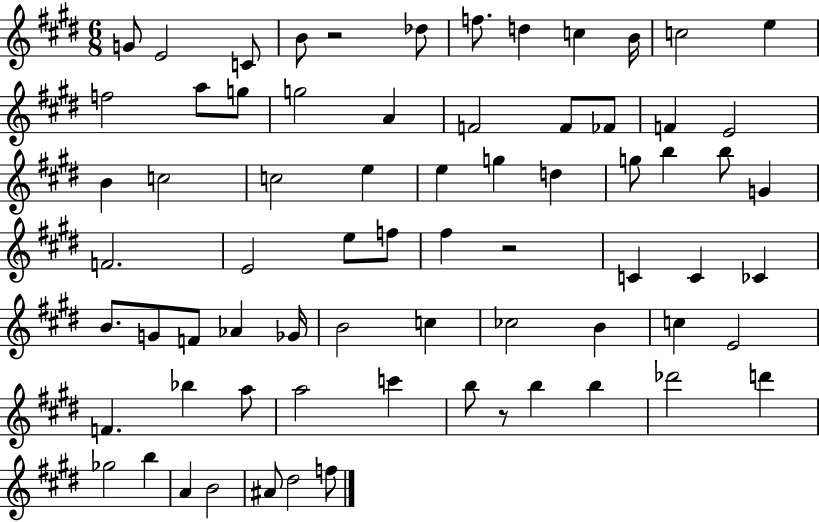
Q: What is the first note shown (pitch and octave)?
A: G4